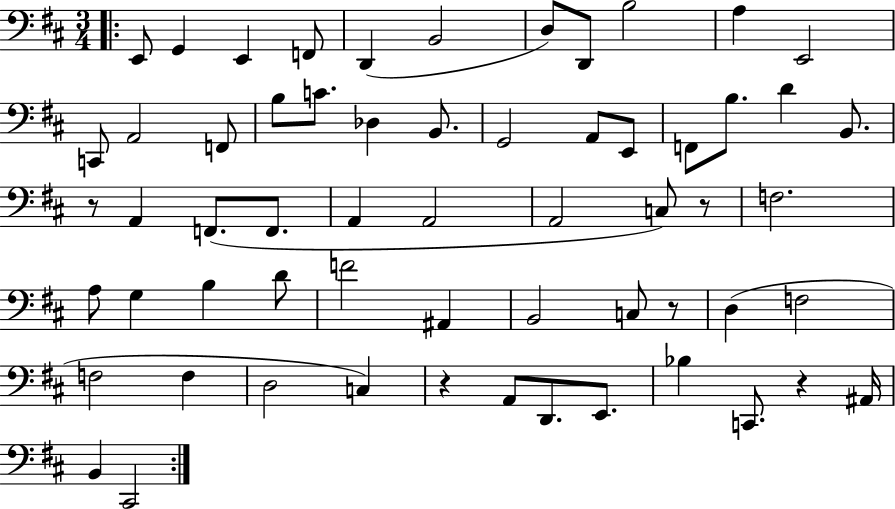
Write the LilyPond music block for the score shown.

{
  \clef bass
  \numericTimeSignature
  \time 3/4
  \key d \major
  \repeat volta 2 { \bar ".|:" e,8 g,4 e,4 f,8 | d,4( b,2 | d8) d,8 b2 | a4 e,2 | \break c,8 a,2 f,8 | b8 c'8. des4 b,8. | g,2 a,8 e,8 | f,8 b8. d'4 b,8. | \break r8 a,4 f,8.( f,8. | a,4 a,2 | a,2 c8) r8 | f2. | \break a8 g4 b4 d'8 | f'2 ais,4 | b,2 c8 r8 | d4( f2 | \break f2 f4 | d2 c4) | r4 a,8 d,8. e,8. | bes4 c,8. r4 ais,16 | \break b,4 cis,2 | }
}